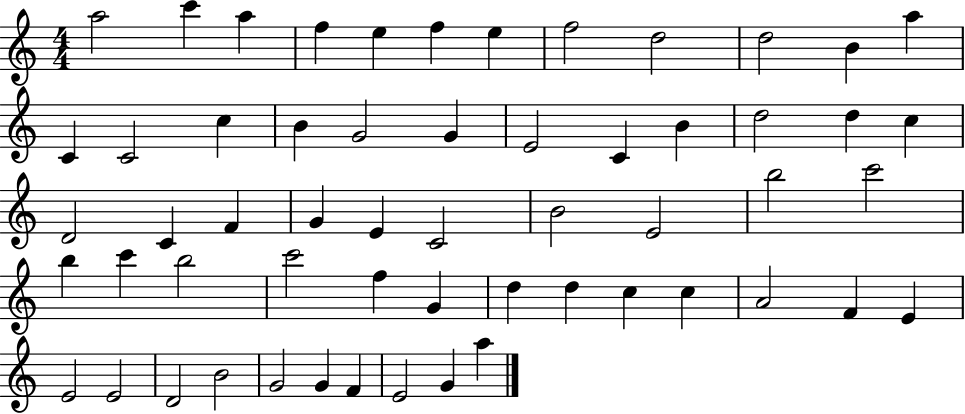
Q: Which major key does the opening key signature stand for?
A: C major